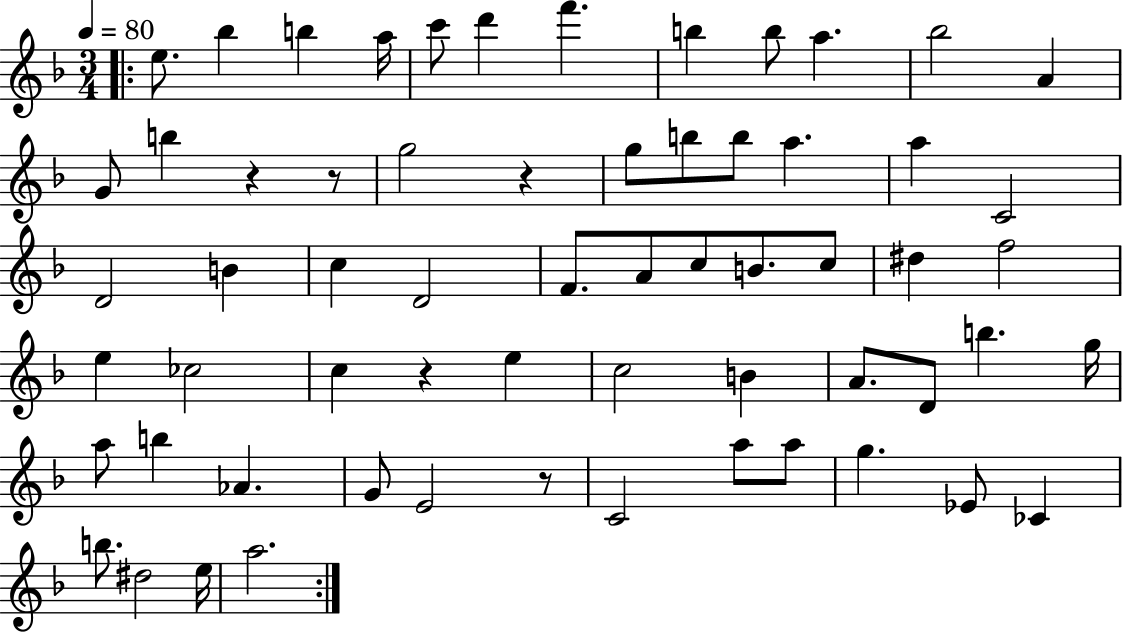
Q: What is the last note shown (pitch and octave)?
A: A5